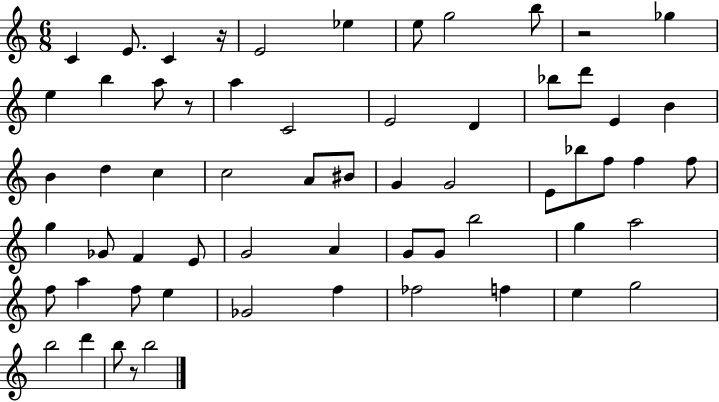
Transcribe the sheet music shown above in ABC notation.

X:1
T:
M:6/8
L:1/8
K:C
C2 E3/2 C2 z/2 | E4 _e2 | e g4 b | z4 _g2 |
e2 b2 a z | a2 C4 | E4 D2 | _b d' E2 =B2 |
B2 d2 c2 | c4 A ^B | G2 G4 | E _b f f2 f |
g2 _G F2 E | G4 A2 | G G b4 | g2 a4 |
f a2 f e2 | _G4 f2 | _f4 =f2 | e2 g4 |
b4 d'2 | b z b4 |]